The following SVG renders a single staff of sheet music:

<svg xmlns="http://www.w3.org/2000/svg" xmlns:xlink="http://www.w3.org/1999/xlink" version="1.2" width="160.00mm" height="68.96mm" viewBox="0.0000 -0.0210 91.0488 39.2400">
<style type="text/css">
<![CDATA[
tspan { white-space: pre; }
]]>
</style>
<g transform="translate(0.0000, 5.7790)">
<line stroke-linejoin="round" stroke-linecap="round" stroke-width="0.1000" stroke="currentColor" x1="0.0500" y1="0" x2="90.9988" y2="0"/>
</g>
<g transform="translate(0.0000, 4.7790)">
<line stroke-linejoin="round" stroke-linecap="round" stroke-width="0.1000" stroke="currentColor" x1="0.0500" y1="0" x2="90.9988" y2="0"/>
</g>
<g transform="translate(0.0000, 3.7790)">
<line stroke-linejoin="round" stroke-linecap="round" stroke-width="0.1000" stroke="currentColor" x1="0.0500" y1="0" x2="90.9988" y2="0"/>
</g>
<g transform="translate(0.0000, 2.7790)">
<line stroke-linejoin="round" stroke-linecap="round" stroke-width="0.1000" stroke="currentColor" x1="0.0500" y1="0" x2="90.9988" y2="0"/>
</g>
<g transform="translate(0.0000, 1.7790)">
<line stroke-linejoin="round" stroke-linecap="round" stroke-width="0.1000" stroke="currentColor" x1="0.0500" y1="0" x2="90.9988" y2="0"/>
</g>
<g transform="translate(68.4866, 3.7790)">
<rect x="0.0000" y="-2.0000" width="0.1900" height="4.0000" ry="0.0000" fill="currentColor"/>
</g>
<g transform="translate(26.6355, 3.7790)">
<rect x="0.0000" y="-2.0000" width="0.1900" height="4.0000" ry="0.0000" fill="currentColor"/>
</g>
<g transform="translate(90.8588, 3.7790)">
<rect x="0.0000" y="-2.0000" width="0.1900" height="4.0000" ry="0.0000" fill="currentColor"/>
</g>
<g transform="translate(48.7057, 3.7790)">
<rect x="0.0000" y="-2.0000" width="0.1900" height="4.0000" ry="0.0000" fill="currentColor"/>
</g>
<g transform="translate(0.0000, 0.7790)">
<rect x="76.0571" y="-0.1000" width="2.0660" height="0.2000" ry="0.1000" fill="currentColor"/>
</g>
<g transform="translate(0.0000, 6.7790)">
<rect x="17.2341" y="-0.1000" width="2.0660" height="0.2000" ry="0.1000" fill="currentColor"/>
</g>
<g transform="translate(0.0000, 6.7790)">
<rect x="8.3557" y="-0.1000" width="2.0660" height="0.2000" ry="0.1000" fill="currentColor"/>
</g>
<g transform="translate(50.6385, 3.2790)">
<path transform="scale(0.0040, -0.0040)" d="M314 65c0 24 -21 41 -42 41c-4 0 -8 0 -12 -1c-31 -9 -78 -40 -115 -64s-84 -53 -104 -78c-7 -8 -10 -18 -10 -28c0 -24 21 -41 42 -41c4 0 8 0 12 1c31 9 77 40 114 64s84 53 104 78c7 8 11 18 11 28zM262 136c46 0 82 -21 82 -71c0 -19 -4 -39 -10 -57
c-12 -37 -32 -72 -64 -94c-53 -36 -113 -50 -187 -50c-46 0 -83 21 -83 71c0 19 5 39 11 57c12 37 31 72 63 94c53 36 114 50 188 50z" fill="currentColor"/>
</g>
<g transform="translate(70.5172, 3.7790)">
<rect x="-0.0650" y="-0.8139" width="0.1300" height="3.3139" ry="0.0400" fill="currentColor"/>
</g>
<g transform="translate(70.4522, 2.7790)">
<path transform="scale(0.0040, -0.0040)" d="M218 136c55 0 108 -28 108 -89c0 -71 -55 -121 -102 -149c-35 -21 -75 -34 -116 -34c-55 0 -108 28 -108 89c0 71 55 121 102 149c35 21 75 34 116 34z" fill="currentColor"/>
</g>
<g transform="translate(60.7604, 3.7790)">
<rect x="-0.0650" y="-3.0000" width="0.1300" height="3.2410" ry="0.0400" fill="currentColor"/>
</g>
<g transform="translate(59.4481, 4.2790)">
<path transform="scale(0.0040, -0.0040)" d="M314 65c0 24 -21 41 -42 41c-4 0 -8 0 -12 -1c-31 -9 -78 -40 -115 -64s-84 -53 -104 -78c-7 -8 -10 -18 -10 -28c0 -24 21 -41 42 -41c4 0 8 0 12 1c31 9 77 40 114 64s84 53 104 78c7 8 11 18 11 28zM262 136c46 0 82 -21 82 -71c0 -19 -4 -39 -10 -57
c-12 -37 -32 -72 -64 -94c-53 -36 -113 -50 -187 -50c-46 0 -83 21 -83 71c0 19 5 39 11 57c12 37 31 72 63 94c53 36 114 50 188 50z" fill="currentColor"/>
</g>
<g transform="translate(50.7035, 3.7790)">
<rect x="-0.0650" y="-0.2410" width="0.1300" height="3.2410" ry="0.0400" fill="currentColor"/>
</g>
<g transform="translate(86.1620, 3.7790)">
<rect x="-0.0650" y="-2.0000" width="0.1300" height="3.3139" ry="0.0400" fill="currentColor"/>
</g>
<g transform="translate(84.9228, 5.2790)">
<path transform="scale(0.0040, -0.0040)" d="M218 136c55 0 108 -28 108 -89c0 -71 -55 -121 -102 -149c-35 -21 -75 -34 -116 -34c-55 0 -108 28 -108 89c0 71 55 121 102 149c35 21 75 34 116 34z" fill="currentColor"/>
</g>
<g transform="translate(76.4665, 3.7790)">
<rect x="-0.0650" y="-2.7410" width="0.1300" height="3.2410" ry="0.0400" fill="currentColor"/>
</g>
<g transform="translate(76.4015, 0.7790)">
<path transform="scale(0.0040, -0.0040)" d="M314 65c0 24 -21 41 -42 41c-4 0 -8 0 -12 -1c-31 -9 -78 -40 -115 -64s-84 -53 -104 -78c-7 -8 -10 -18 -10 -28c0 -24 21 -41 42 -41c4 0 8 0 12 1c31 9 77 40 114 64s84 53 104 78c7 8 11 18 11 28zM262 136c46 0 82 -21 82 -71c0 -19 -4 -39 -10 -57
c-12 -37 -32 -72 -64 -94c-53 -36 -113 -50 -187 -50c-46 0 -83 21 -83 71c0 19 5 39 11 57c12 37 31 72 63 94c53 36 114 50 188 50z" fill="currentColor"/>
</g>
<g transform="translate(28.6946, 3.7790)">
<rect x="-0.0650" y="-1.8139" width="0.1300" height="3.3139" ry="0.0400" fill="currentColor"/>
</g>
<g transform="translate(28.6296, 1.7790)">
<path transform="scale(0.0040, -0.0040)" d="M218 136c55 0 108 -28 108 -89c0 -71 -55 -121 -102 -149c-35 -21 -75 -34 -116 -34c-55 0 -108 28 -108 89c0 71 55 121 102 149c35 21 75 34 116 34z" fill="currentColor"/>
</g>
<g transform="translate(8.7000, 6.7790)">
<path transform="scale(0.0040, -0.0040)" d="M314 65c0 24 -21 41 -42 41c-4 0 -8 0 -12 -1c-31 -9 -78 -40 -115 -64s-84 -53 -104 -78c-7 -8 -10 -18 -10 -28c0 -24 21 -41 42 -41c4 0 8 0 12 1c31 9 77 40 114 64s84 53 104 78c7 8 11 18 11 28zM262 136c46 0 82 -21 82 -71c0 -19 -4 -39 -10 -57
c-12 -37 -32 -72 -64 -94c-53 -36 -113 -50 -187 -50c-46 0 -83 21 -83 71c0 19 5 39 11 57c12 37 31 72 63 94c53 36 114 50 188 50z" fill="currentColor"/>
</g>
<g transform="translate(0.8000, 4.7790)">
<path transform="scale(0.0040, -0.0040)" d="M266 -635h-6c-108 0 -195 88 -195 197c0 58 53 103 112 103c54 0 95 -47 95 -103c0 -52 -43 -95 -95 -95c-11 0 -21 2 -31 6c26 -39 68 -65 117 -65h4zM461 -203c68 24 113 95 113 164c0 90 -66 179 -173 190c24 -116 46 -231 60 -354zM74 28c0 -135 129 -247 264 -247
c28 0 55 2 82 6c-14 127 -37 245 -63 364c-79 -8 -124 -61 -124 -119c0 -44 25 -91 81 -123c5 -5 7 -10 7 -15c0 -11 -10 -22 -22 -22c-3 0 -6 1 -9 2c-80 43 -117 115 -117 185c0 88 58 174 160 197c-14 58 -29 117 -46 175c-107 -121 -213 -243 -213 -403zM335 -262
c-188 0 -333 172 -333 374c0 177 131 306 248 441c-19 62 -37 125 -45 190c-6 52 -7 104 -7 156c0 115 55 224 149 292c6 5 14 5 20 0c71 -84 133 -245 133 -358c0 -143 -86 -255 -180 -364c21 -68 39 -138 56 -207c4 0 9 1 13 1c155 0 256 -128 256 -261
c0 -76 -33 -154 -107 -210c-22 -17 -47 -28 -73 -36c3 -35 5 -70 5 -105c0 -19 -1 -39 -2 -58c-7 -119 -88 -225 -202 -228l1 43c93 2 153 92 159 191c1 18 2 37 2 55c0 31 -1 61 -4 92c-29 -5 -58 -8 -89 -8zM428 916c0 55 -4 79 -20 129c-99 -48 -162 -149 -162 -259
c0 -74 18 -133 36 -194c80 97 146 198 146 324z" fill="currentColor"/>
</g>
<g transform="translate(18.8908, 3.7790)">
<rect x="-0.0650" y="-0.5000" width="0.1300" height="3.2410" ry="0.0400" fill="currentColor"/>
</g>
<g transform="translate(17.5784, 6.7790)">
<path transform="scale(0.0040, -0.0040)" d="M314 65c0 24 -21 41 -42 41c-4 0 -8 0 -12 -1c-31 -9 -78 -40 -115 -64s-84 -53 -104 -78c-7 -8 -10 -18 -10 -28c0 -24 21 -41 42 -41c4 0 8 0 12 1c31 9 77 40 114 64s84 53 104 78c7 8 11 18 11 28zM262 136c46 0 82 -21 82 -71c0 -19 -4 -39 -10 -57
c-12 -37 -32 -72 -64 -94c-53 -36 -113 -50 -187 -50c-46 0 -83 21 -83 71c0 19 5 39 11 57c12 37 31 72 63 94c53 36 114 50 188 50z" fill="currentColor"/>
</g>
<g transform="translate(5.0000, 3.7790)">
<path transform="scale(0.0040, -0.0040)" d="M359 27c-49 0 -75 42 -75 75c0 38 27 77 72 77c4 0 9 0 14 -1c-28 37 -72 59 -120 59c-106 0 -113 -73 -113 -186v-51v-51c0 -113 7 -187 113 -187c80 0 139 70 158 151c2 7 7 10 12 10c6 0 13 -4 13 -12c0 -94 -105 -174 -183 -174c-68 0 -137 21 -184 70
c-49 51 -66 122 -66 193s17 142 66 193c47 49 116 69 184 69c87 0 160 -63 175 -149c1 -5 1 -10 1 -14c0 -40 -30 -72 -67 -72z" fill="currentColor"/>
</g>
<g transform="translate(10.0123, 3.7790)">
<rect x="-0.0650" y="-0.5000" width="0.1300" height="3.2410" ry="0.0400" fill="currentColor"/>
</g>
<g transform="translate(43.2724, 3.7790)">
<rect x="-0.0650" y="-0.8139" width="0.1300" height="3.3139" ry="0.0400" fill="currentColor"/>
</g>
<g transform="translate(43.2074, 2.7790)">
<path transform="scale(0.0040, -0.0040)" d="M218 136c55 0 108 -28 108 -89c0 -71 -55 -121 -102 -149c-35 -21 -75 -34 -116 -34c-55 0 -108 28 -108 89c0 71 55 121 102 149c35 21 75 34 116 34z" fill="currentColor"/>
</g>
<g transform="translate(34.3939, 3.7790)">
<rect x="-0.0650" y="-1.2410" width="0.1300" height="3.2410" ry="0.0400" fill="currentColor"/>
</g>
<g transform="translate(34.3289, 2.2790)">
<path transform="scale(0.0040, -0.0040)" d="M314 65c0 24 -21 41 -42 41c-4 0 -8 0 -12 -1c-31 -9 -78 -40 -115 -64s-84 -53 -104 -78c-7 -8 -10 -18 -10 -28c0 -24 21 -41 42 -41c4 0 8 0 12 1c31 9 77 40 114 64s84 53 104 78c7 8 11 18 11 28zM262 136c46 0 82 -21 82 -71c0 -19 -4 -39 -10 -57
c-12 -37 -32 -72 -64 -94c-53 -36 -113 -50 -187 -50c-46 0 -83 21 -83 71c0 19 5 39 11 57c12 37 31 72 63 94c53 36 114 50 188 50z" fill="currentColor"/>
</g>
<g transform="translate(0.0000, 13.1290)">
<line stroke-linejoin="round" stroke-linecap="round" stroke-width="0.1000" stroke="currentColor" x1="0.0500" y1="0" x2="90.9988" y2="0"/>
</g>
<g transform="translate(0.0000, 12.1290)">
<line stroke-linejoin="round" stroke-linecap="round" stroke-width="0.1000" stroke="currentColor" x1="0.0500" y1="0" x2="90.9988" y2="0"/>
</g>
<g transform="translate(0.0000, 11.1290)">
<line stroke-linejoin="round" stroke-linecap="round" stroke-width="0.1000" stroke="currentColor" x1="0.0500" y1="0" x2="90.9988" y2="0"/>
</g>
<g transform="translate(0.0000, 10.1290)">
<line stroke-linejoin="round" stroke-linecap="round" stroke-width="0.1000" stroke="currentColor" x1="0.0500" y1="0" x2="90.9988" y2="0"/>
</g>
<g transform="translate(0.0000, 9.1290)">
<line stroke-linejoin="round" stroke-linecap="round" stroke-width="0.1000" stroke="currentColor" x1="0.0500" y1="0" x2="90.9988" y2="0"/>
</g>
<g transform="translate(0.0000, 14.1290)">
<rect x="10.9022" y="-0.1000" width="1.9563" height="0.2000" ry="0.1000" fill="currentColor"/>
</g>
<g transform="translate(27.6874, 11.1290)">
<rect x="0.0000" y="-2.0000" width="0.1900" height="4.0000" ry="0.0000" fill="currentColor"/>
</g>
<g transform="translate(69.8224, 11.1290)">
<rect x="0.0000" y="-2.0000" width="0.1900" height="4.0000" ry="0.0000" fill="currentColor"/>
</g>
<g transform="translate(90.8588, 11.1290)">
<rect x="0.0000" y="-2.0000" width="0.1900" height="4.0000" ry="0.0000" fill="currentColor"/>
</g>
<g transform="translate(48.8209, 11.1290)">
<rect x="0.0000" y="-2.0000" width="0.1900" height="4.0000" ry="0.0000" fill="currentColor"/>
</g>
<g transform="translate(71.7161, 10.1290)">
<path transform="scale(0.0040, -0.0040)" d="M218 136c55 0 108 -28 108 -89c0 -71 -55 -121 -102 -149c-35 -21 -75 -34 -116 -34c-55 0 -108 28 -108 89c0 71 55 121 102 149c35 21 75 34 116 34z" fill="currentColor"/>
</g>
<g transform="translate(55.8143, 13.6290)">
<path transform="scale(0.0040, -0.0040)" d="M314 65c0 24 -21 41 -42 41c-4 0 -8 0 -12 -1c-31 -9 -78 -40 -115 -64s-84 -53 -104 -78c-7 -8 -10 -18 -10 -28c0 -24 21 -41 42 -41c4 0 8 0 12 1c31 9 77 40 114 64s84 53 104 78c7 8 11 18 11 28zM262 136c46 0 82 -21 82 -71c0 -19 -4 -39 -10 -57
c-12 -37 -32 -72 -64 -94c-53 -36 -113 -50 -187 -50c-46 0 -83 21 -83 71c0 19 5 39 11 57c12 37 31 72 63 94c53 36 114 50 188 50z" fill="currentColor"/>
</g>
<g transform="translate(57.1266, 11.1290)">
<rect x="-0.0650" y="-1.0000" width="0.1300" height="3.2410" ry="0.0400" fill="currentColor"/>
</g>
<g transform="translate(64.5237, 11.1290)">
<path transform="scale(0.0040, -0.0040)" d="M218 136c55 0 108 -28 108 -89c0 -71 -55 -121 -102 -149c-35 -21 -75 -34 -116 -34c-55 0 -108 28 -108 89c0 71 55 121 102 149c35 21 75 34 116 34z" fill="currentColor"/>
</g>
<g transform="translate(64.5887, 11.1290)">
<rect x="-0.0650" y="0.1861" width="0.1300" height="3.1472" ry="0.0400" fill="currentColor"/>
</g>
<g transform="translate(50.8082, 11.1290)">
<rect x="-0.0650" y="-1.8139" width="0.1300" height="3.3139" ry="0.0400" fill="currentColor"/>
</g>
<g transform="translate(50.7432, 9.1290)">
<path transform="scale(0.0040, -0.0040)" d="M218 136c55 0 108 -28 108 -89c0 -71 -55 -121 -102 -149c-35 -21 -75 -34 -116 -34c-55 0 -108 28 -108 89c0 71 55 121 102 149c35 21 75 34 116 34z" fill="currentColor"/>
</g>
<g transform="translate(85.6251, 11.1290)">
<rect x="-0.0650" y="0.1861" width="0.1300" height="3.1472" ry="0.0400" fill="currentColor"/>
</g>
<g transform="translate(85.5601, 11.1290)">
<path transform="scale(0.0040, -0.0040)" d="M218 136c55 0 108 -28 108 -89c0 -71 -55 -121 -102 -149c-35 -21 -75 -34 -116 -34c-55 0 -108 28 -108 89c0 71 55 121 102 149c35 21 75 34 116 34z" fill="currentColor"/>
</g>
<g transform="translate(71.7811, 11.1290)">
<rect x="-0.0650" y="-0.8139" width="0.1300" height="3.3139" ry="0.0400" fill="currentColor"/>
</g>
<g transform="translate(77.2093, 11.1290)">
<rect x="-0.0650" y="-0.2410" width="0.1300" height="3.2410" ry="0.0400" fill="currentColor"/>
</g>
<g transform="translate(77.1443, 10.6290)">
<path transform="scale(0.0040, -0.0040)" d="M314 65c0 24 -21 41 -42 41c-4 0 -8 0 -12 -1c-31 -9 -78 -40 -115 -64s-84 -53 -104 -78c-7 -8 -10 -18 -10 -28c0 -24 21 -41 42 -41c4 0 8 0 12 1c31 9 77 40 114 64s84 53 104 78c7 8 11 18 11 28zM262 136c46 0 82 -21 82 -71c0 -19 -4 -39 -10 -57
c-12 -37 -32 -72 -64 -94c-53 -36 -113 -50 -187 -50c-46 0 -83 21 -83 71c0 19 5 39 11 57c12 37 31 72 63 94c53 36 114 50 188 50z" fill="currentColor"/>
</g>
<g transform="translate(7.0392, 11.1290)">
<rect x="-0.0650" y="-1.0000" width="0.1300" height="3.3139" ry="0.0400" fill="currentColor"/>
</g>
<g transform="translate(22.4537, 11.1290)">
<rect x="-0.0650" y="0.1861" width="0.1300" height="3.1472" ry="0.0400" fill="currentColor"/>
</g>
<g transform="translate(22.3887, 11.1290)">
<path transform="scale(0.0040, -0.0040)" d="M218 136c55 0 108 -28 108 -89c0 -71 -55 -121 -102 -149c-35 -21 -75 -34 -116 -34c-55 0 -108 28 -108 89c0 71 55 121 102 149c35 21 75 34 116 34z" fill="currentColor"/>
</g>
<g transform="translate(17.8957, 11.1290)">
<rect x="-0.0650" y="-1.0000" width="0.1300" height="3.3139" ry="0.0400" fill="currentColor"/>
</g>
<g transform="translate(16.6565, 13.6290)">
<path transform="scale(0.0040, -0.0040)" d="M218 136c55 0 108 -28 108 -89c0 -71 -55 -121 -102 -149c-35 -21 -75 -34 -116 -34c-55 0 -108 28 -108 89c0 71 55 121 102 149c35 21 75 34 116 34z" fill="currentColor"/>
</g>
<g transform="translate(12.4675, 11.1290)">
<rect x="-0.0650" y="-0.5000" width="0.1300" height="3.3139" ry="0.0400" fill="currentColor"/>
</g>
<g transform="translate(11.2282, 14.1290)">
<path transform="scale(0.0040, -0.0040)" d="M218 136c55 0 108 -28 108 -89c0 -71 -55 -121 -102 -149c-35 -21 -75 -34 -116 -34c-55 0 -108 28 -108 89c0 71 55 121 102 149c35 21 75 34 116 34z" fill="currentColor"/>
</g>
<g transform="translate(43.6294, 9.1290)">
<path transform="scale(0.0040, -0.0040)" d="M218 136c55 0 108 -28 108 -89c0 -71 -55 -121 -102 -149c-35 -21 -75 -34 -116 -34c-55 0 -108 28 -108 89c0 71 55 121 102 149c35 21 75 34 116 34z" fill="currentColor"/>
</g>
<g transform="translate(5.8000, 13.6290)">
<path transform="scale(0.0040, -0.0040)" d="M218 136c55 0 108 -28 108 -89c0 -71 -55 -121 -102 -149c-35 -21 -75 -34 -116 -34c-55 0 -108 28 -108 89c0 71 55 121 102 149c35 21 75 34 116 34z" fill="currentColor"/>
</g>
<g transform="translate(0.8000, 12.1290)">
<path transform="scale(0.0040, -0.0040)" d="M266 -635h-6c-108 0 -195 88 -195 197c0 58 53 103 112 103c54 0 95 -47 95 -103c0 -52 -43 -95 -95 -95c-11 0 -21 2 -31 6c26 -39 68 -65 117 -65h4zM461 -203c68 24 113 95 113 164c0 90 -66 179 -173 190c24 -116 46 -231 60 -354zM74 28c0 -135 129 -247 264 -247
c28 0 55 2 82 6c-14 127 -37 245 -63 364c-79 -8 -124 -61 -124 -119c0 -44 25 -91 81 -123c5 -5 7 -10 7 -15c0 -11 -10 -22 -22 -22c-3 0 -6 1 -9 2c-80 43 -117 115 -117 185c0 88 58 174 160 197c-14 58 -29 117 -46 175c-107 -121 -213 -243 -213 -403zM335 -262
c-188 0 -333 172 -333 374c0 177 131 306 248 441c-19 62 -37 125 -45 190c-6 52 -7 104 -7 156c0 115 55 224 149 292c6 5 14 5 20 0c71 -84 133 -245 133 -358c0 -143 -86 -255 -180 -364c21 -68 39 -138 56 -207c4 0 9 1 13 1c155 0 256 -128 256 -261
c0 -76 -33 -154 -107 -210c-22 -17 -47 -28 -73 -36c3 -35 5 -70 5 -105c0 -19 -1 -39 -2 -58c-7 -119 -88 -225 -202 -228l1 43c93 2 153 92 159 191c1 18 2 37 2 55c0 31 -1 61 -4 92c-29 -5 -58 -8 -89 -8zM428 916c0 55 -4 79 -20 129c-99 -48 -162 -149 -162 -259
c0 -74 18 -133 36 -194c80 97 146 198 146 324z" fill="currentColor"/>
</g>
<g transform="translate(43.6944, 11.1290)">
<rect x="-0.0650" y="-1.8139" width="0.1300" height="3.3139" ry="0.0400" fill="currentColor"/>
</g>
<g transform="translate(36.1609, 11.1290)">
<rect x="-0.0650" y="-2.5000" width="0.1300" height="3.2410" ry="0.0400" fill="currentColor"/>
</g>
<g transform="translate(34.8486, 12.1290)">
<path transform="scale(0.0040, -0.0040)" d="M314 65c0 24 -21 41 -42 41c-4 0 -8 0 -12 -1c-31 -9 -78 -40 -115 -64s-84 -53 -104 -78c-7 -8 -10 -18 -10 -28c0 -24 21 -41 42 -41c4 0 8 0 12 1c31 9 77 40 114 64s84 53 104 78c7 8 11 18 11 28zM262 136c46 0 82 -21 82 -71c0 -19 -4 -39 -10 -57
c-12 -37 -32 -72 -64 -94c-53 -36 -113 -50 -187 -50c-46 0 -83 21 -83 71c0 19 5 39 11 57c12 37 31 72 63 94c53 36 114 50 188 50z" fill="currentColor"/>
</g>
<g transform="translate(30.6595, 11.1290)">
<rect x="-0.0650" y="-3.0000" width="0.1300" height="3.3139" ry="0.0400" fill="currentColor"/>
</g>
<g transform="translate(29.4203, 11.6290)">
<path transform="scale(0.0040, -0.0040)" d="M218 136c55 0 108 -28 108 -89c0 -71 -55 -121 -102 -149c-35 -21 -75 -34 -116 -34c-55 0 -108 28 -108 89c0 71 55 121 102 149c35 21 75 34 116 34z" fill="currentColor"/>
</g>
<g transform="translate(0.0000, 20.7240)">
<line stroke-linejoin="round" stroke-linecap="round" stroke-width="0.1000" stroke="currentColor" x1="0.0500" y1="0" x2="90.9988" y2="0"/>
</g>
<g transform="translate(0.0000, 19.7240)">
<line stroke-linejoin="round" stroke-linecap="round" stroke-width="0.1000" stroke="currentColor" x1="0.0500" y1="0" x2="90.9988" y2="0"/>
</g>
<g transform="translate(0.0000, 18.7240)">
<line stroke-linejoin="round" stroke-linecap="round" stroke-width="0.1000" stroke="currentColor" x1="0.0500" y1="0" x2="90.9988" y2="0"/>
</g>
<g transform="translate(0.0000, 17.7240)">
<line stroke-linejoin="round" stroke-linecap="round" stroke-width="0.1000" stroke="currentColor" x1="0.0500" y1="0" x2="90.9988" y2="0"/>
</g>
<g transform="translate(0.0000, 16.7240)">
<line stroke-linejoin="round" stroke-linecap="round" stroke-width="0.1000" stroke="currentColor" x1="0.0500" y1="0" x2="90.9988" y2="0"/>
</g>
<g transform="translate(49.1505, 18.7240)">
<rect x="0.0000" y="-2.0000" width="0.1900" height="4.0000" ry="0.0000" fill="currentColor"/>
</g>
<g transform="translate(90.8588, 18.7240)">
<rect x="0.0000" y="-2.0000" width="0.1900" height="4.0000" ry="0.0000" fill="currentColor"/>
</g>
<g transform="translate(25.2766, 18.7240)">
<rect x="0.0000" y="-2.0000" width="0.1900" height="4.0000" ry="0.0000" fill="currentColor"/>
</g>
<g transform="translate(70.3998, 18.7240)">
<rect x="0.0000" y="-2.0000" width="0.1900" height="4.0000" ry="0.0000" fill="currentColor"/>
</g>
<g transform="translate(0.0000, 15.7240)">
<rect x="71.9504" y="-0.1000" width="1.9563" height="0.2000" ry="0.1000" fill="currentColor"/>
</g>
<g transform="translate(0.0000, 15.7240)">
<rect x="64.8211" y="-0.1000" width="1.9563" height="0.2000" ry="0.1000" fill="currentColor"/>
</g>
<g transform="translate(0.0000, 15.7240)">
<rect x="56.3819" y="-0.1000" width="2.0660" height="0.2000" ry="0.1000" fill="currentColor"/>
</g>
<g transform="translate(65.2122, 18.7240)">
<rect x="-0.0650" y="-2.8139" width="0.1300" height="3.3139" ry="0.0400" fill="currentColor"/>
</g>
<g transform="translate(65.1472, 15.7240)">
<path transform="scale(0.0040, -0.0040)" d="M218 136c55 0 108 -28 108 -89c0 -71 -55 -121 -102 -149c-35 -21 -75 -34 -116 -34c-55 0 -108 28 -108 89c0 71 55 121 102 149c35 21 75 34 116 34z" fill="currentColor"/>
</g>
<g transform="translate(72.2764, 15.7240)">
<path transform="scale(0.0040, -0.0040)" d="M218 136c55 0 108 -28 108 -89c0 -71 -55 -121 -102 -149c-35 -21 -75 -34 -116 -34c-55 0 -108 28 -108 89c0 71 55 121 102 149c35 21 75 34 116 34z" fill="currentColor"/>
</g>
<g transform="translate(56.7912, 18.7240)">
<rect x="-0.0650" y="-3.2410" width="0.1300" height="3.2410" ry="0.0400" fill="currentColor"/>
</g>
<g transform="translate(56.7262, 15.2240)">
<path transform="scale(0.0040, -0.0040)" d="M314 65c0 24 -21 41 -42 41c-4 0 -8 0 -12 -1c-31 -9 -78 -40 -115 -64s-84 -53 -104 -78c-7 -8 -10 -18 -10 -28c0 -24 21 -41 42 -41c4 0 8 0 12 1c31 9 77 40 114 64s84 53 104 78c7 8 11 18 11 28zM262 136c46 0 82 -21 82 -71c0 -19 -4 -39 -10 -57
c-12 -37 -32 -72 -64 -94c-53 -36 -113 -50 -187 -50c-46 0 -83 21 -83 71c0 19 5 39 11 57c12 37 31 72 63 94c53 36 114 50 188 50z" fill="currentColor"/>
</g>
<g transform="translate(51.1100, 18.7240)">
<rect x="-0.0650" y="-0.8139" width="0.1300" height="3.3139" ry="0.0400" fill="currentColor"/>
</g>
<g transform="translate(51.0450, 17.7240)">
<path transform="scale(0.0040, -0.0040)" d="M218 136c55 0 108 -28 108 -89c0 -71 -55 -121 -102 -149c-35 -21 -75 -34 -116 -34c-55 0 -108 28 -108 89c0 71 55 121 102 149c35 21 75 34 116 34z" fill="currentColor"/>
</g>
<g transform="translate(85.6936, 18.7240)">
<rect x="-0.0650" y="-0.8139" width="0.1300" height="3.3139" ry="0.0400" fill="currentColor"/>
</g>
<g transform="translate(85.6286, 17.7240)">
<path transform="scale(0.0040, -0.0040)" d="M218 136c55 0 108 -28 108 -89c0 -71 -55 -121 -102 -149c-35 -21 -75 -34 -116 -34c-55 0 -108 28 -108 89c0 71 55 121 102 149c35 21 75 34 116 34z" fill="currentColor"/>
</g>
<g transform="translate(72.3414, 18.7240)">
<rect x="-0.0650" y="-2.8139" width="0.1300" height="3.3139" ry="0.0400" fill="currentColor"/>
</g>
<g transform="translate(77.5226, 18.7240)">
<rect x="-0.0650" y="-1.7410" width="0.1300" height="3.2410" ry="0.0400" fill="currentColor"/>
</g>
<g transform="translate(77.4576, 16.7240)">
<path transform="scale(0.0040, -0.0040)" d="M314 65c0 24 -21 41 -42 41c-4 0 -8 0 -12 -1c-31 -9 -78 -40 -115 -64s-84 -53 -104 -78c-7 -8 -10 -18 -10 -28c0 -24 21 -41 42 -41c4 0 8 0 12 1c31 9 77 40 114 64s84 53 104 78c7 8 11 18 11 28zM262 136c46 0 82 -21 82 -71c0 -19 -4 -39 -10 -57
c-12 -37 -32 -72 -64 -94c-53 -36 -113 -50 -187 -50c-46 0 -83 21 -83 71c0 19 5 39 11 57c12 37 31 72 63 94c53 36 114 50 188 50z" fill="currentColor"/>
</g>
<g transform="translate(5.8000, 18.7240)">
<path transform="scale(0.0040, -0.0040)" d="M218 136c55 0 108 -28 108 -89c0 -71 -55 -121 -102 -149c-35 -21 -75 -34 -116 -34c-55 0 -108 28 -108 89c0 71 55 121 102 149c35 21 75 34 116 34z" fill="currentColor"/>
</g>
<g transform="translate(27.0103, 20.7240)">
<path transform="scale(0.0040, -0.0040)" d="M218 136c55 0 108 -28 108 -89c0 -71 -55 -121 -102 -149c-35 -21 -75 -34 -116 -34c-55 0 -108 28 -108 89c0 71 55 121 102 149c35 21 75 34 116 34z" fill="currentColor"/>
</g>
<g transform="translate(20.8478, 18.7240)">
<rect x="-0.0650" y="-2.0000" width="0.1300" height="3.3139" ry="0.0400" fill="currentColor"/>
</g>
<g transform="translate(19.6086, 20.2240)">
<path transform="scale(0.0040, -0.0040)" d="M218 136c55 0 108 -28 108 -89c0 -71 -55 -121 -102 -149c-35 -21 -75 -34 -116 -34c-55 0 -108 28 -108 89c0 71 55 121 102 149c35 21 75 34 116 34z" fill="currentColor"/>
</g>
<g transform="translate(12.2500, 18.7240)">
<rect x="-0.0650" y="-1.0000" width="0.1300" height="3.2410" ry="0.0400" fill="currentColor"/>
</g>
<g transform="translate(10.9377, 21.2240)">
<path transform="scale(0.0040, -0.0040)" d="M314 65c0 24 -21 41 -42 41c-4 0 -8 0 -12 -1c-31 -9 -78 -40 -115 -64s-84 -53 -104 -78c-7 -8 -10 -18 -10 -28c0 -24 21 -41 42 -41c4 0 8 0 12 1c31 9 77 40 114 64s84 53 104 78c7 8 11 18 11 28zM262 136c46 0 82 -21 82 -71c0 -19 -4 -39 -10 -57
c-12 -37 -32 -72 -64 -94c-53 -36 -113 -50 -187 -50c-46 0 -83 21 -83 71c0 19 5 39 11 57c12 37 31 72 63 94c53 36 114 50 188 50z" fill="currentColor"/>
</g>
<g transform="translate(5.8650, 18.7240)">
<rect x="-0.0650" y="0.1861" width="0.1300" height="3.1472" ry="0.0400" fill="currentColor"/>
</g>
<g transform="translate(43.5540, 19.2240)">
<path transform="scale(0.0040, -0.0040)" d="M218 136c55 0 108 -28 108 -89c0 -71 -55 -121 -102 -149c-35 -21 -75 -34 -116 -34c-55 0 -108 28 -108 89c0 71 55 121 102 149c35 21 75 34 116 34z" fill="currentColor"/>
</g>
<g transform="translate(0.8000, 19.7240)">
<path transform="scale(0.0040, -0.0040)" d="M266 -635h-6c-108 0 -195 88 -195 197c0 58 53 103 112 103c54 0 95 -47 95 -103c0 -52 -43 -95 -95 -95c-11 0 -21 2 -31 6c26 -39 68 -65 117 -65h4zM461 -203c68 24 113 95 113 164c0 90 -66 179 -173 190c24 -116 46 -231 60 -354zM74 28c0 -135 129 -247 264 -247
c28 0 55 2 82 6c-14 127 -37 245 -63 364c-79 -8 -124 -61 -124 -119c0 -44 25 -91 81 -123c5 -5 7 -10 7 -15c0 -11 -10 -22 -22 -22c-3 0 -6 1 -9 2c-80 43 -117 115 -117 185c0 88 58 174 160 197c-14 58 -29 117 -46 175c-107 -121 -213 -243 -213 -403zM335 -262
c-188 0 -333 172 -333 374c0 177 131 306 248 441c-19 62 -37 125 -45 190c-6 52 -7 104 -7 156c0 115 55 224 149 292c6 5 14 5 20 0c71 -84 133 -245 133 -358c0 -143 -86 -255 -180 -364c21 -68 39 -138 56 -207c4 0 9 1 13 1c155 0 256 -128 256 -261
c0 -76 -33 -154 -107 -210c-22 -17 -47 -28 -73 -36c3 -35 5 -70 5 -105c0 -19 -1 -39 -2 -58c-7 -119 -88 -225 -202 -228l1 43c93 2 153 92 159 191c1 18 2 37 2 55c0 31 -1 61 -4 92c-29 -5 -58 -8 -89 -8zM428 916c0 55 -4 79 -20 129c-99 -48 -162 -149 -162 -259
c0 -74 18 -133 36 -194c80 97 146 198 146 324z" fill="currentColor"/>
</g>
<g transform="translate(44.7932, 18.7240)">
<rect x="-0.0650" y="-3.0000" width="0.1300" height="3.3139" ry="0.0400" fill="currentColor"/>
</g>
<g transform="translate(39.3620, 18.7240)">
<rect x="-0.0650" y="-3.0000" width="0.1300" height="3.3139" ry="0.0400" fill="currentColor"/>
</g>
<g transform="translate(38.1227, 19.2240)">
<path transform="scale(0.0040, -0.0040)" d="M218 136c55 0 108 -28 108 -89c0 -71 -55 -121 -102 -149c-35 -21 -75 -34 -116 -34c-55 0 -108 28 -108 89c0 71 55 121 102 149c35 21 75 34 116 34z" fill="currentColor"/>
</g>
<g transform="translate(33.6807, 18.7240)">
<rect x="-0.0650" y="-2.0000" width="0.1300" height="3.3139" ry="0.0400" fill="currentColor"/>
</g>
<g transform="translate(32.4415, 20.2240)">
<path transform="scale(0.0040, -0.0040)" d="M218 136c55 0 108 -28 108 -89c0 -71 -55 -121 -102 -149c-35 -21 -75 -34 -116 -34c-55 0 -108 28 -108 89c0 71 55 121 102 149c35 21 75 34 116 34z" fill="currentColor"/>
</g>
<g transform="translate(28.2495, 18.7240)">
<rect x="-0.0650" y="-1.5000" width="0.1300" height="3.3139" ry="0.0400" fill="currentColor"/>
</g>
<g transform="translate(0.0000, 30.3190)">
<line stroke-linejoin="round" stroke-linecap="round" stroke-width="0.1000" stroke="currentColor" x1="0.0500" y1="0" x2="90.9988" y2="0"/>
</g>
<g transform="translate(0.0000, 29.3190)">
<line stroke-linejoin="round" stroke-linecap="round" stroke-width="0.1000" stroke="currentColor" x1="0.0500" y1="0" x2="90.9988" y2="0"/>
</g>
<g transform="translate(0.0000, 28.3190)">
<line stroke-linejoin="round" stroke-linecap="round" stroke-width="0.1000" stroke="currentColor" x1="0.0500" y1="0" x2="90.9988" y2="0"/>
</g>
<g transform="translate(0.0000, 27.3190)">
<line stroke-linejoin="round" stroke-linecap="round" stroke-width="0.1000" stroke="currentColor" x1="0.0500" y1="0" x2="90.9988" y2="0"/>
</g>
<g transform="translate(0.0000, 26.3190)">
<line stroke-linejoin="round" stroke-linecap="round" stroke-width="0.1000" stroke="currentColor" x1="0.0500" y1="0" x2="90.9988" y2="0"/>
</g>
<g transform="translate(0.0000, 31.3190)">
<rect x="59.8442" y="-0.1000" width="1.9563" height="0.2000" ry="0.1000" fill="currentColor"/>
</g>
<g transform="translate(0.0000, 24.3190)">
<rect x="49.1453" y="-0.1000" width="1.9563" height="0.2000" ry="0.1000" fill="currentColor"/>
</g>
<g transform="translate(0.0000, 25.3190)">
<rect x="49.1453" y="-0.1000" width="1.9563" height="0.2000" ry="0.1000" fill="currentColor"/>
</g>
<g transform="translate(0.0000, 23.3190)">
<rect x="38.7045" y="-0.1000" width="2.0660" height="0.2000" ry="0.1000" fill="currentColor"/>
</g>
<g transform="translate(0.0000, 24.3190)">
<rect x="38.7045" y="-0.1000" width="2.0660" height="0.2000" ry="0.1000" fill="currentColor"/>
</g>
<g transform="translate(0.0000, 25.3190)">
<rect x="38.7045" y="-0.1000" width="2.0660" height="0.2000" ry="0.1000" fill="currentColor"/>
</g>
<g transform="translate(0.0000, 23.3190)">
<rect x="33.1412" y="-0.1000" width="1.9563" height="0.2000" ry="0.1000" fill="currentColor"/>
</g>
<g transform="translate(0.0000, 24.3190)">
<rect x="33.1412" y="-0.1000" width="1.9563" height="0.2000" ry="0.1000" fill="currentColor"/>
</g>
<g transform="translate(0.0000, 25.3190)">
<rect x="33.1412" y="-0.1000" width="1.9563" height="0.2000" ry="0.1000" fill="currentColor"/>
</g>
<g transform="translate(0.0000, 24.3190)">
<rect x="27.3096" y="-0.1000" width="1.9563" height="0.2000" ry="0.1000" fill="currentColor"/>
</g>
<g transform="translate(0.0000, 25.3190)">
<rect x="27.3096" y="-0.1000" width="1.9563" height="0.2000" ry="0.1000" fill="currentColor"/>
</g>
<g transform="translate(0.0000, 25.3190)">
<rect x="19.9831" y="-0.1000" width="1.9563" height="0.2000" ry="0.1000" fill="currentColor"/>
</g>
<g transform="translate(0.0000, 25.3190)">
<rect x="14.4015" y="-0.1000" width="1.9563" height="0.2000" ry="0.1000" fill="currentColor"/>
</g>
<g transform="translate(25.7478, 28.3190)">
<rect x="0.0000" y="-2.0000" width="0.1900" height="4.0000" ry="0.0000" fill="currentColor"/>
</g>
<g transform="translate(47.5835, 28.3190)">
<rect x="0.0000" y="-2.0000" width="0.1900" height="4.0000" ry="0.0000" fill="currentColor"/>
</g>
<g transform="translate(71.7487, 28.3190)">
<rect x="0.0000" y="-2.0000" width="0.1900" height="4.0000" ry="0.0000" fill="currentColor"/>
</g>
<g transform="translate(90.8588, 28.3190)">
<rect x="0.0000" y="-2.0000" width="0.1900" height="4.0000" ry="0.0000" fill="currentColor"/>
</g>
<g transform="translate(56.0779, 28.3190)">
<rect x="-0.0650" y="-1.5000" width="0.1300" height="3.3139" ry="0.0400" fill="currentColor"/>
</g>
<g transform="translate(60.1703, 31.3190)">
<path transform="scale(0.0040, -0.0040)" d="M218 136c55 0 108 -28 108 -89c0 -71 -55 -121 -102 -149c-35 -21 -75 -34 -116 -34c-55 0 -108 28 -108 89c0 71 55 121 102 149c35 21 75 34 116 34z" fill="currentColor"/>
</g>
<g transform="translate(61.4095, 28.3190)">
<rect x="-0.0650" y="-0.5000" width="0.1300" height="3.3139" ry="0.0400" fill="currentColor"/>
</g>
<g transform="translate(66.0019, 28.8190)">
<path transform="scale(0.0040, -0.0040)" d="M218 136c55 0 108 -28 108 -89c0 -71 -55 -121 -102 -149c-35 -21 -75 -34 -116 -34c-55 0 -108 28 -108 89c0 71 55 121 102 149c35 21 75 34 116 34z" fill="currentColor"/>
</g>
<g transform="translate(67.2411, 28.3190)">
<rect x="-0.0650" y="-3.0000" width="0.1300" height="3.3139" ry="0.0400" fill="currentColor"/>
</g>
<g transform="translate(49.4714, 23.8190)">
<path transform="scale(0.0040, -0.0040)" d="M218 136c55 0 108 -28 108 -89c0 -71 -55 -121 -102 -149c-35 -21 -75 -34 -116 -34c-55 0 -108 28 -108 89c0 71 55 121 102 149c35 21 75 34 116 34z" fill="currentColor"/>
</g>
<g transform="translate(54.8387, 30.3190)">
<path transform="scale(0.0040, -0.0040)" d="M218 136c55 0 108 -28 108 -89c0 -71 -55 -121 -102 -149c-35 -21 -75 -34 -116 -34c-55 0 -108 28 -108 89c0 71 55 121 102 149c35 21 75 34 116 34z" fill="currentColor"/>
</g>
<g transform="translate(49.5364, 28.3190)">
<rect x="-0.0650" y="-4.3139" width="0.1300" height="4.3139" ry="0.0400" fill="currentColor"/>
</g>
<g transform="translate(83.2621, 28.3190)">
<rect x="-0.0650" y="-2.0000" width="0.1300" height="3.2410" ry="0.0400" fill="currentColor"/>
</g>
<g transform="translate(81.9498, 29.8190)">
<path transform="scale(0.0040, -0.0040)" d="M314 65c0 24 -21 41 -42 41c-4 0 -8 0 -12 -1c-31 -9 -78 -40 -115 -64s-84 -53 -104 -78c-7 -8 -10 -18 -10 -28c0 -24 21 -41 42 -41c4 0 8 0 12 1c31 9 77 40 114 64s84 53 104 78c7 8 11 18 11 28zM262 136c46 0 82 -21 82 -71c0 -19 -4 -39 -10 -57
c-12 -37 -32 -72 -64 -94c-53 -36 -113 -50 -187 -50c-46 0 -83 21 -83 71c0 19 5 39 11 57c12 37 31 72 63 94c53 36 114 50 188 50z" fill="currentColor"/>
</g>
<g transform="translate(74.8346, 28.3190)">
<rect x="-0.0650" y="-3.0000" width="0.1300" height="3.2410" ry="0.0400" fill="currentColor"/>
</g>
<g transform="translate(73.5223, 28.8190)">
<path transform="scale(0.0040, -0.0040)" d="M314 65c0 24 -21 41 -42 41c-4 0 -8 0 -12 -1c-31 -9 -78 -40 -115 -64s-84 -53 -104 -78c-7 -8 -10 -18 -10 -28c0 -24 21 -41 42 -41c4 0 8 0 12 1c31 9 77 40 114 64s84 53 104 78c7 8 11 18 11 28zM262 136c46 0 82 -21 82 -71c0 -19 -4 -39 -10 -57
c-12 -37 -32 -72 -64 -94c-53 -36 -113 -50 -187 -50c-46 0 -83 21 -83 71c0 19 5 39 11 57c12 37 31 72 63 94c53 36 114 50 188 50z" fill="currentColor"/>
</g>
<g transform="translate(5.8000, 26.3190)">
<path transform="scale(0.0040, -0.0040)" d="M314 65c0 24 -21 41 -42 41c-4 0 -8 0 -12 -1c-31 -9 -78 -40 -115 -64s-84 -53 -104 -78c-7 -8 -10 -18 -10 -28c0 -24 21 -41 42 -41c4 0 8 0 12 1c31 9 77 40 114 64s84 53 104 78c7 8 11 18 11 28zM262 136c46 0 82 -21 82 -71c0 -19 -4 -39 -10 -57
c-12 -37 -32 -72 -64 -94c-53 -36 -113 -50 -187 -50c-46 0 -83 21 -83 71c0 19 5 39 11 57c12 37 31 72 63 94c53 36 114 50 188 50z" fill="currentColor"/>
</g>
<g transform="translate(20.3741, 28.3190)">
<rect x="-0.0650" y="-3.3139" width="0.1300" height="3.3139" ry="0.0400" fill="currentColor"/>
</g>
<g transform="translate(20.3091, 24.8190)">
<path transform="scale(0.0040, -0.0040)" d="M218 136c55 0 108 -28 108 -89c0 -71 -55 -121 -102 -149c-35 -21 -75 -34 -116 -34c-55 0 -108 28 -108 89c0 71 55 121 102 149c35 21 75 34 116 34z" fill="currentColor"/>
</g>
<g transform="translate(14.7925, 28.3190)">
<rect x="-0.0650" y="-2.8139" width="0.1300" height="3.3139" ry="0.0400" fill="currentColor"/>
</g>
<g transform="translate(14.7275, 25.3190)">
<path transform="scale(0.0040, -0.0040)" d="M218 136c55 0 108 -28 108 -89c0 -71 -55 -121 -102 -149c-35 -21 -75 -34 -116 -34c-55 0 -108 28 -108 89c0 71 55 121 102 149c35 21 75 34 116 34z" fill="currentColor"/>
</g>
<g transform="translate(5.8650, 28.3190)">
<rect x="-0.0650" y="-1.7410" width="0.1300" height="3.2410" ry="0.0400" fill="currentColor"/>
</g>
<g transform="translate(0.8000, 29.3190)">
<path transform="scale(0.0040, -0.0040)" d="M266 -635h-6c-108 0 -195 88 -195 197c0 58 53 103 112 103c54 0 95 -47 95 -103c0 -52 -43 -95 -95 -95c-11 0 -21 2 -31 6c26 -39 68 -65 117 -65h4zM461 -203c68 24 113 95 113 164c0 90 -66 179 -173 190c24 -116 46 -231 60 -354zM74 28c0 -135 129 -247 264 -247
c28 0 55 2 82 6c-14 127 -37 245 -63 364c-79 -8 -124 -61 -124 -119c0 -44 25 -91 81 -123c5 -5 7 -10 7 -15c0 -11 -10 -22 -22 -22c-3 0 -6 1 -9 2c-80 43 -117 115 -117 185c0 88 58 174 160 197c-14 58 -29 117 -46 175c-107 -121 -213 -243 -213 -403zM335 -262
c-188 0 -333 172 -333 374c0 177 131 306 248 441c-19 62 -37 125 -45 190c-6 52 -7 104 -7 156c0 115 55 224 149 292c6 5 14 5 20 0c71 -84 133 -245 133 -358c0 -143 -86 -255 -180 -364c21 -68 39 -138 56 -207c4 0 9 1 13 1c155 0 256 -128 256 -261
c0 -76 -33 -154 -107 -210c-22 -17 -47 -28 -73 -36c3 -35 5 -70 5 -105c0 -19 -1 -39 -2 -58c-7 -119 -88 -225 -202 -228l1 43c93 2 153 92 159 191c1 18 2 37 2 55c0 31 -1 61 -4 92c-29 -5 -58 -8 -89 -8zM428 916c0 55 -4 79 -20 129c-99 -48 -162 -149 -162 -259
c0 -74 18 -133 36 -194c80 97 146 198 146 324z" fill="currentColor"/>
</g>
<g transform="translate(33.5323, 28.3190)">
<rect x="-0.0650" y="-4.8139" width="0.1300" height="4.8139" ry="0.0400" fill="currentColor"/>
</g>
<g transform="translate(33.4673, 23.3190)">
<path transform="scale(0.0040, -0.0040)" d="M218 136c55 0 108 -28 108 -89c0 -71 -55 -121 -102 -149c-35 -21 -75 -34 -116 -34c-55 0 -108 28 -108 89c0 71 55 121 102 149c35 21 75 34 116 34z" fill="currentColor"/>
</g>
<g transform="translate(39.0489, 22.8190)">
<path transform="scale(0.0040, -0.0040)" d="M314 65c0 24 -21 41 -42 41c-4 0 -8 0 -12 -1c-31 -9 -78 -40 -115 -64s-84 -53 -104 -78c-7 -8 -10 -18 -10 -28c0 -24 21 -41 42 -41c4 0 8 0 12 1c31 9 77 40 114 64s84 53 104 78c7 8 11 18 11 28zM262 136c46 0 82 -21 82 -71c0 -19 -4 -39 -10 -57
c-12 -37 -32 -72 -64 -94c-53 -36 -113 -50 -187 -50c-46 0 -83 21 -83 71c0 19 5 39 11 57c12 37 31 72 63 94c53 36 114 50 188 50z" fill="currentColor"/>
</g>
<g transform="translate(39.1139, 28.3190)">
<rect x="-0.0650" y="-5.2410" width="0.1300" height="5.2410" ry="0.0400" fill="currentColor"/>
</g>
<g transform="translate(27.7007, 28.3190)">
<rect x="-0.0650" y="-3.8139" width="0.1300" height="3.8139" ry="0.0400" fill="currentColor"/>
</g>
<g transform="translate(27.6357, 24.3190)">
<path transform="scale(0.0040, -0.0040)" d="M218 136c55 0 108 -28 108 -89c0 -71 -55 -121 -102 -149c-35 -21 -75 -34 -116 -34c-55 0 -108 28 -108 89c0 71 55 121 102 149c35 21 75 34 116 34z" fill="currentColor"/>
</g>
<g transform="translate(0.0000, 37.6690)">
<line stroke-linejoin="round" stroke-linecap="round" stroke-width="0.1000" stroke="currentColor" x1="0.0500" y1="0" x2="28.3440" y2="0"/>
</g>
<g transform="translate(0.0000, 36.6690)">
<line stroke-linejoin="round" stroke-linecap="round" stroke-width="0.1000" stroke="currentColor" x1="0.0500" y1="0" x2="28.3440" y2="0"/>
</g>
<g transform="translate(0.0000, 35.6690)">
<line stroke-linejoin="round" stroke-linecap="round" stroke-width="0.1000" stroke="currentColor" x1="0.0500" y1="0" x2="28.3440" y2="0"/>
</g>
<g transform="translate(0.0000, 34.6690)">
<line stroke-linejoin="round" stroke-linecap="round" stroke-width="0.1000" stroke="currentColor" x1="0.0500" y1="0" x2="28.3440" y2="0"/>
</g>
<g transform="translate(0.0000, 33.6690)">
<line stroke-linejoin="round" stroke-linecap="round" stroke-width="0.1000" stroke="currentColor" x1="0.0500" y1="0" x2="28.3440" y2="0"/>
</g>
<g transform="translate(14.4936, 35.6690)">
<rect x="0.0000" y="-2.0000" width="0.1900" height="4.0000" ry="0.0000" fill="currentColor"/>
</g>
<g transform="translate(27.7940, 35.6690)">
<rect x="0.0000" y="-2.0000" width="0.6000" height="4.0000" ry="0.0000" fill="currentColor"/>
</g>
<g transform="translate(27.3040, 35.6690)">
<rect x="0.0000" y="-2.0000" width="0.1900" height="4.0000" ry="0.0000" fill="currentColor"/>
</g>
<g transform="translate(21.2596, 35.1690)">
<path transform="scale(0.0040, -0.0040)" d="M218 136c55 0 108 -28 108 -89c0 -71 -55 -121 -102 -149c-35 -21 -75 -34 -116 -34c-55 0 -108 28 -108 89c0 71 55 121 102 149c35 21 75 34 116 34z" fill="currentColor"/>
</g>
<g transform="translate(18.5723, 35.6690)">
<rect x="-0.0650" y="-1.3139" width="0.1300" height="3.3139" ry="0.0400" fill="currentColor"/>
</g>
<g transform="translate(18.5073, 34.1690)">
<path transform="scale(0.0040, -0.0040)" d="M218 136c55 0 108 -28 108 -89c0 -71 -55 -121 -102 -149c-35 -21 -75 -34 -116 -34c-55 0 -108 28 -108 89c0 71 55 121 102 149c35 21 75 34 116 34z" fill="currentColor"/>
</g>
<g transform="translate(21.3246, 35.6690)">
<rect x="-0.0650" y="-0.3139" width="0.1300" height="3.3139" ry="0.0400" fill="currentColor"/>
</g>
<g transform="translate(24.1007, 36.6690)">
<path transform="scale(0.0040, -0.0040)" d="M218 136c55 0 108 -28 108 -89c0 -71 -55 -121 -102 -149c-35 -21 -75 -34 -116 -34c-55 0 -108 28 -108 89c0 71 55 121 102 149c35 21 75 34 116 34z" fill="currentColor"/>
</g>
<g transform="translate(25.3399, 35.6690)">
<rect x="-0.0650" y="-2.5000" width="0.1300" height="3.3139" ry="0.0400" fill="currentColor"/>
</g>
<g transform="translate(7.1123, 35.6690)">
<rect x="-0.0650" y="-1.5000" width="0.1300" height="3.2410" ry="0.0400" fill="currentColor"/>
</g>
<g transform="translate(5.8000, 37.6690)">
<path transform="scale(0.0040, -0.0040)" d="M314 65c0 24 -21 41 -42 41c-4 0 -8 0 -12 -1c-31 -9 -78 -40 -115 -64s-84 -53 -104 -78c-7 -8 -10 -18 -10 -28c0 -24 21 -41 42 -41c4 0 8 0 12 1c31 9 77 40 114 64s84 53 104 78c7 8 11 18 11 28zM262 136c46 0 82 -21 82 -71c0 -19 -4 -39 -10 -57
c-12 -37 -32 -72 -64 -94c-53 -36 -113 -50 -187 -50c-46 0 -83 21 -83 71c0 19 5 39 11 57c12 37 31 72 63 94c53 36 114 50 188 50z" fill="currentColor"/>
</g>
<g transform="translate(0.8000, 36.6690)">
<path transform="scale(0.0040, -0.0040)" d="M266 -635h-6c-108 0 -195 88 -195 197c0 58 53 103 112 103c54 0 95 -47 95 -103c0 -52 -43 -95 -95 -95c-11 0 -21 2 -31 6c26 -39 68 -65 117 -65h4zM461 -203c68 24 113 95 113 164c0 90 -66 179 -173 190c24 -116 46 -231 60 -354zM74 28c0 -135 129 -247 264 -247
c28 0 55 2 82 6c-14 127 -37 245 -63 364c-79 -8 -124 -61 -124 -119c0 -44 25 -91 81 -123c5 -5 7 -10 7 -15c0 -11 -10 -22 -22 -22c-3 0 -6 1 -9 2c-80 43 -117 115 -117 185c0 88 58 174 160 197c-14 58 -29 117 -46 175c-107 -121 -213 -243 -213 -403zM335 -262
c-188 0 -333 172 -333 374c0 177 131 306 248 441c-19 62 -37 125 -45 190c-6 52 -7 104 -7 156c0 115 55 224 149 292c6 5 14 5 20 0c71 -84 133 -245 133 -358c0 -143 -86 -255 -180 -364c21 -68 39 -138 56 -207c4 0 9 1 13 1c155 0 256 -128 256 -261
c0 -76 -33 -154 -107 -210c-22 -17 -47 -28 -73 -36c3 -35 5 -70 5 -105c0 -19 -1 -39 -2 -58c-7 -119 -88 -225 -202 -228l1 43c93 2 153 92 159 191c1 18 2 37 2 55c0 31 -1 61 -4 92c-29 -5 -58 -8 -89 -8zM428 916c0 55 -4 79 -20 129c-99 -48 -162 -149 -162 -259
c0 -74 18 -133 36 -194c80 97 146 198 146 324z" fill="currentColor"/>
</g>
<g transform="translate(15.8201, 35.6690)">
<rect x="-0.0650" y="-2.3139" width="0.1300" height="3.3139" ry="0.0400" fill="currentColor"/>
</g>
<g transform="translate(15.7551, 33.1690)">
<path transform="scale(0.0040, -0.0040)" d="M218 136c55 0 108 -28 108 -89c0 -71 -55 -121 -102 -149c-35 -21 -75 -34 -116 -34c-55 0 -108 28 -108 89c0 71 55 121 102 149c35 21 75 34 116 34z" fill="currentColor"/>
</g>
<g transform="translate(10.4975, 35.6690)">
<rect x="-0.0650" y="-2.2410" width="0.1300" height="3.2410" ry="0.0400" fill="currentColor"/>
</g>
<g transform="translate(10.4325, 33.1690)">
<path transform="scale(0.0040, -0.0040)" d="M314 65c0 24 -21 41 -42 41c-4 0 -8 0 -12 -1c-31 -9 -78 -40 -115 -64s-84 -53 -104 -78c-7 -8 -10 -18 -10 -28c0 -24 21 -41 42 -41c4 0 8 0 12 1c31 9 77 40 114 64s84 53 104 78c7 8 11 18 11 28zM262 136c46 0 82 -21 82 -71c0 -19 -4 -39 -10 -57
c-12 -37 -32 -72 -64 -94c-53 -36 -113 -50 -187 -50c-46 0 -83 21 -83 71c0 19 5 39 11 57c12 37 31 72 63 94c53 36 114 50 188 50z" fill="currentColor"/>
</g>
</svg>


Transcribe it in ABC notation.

X:1
T:
M:C
L:1/8
K:C
C4 C4 | f2 e4 d2 | c4 A4 | d2 a4 F2 |
D2 C2 D2 B2 | A2 G4 f2 | f2 D4 B2 | d2 c4 B2 |
B2 D4 F2 | E2 F2 A2 A2 | d2 b4 a2 | a2 f4 d2 |
f4 a2 b2 | c'2 e'2 f'4 | d'2 E2 C2 A2 | A4 F4 |
E4 g4 | g2 e2 c2 G2 |]